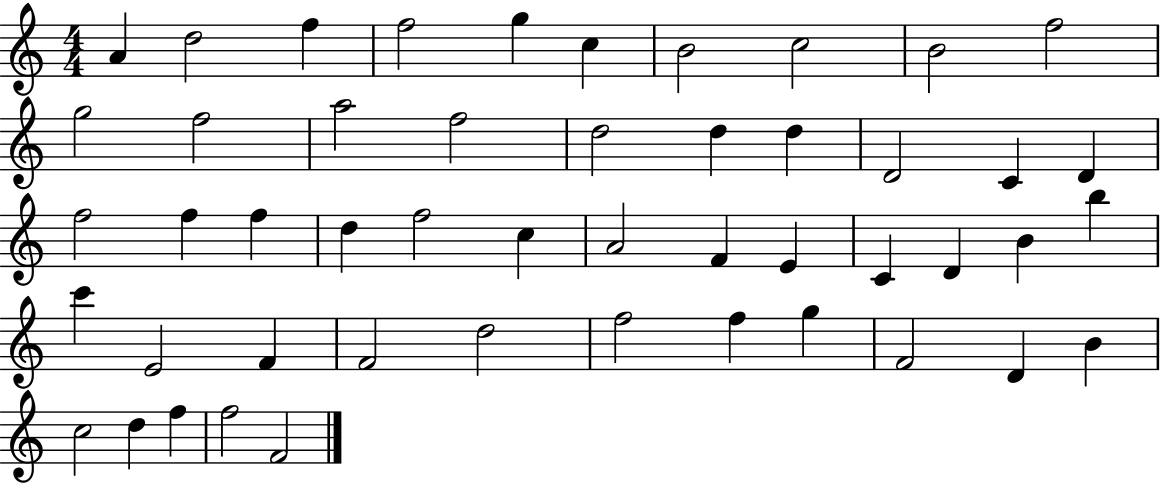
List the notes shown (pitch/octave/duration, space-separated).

A4/q D5/h F5/q F5/h G5/q C5/q B4/h C5/h B4/h F5/h G5/h F5/h A5/h F5/h D5/h D5/q D5/q D4/h C4/q D4/q F5/h F5/q F5/q D5/q F5/h C5/q A4/h F4/q E4/q C4/q D4/q B4/q B5/q C6/q E4/h F4/q F4/h D5/h F5/h F5/q G5/q F4/h D4/q B4/q C5/h D5/q F5/q F5/h F4/h